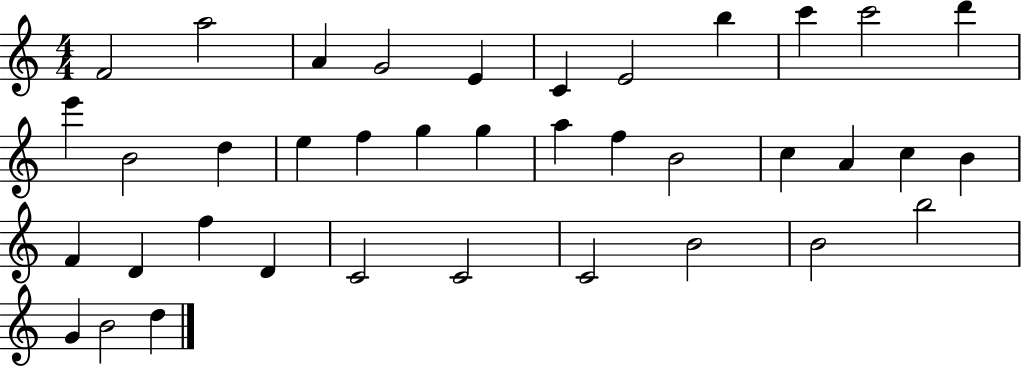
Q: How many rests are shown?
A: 0